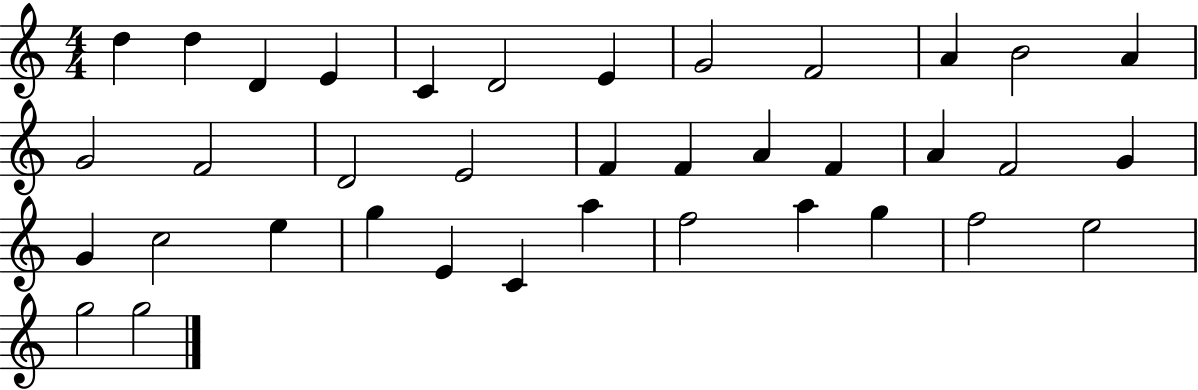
{
  \clef treble
  \numericTimeSignature
  \time 4/4
  \key c \major
  d''4 d''4 d'4 e'4 | c'4 d'2 e'4 | g'2 f'2 | a'4 b'2 a'4 | \break g'2 f'2 | d'2 e'2 | f'4 f'4 a'4 f'4 | a'4 f'2 g'4 | \break g'4 c''2 e''4 | g''4 e'4 c'4 a''4 | f''2 a''4 g''4 | f''2 e''2 | \break g''2 g''2 | \bar "|."
}